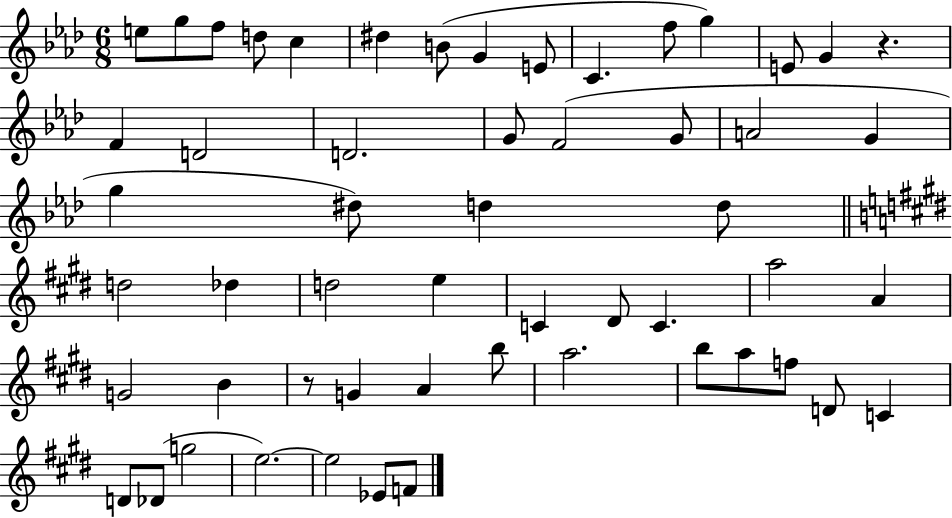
{
  \clef treble
  \numericTimeSignature
  \time 6/8
  \key aes \major
  e''8 g''8 f''8 d''8 c''4 | dis''4 b'8( g'4 e'8 | c'4. f''8 g''4) | e'8 g'4 r4. | \break f'4 d'2 | d'2. | g'8 f'2( g'8 | a'2 g'4 | \break g''4 dis''8) d''4 d''8 | \bar "||" \break \key e \major d''2 des''4 | d''2 e''4 | c'4 dis'8 c'4. | a''2 a'4 | \break g'2 b'4 | r8 g'4 a'4 b''8 | a''2. | b''8 a''8 f''8 d'8 c'4 | \break d'8 des'8( g''2 | e''2.~) | e''2 ees'8 f'8 | \bar "|."
}